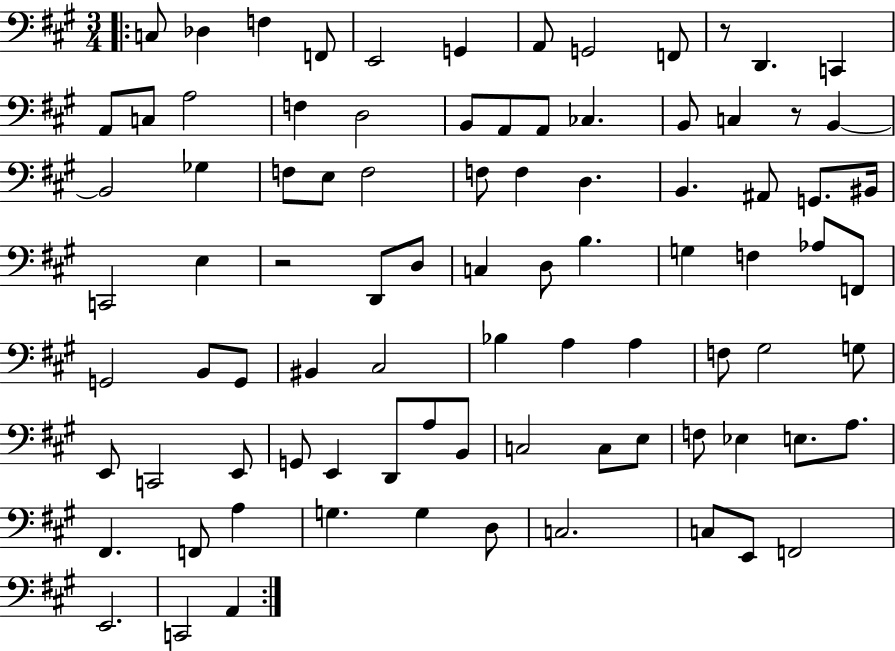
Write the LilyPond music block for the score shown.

{
  \clef bass
  \numericTimeSignature
  \time 3/4
  \key a \major
  \repeat volta 2 { \bar ".|:" c8 des4 f4 f,8 | e,2 g,4 | a,8 g,2 f,8 | r8 d,4. c,4 | \break a,8 c8 a2 | f4 d2 | b,8 a,8 a,8 ces4. | b,8 c4 r8 b,4~ | \break b,2 ges4 | f8 e8 f2 | f8 f4 d4. | b,4. ais,8 g,8. bis,16 | \break c,2 e4 | r2 d,8 d8 | c4 d8 b4. | g4 f4 aes8 f,8 | \break g,2 b,8 g,8 | bis,4 cis2 | bes4 a4 a4 | f8 gis2 g8 | \break e,8 c,2 e,8 | g,8 e,4 d,8 a8 b,8 | c2 c8 e8 | f8 ees4 e8. a8. | \break fis,4. f,8 a4 | g4. g4 d8 | c2. | c8 e,8 f,2 | \break e,2. | c,2 a,4 | }
}